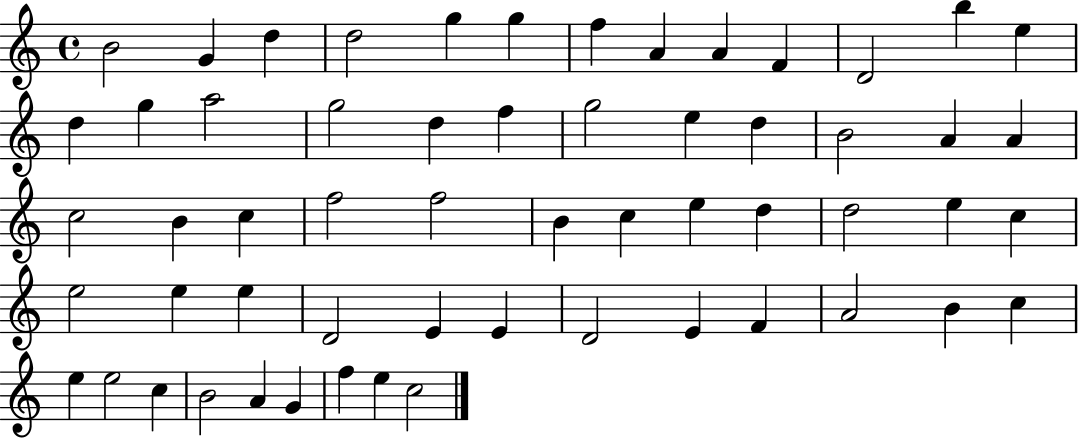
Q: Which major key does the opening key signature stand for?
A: C major